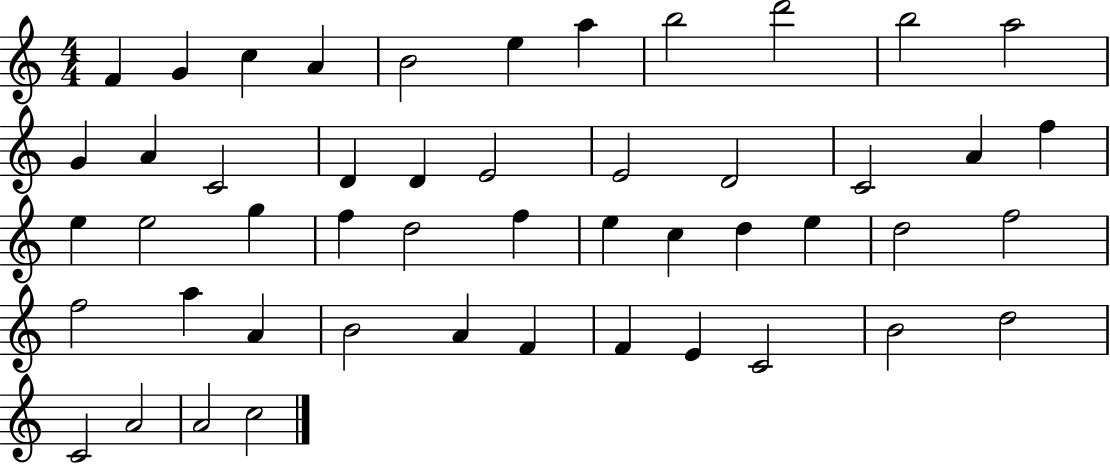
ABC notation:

X:1
T:
M:4/4
L:1/8
K:C
F2 G2 c2 A2 | B4 e2 a2 | b4 d'4 | b4 a4 |
G2 A2 C4 | D2 D2 E4 | E4 D4 | C4 A2 f2 |
e2 e4 g2 | f2 d4 f2 | e2 c2 d2 e2 | d4 f4 |
f4 a2 A2 | B4 A2 F2 | F2 E2 C4 | B4 d4 |
C4 A4 | A4 c4 |]